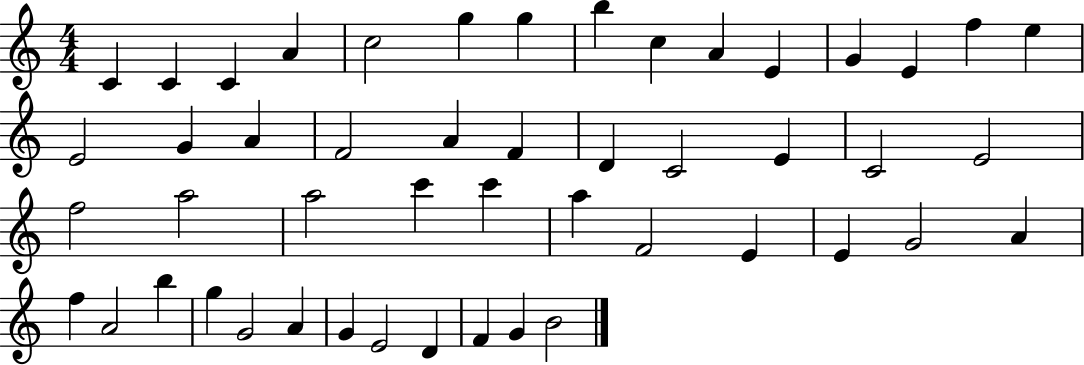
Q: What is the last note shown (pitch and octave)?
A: B4